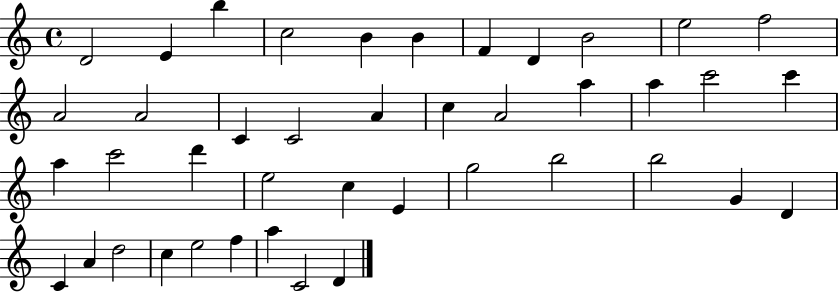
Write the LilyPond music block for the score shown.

{
  \clef treble
  \time 4/4
  \defaultTimeSignature
  \key c \major
  d'2 e'4 b''4 | c''2 b'4 b'4 | f'4 d'4 b'2 | e''2 f''2 | \break a'2 a'2 | c'4 c'2 a'4 | c''4 a'2 a''4 | a''4 c'''2 c'''4 | \break a''4 c'''2 d'''4 | e''2 c''4 e'4 | g''2 b''2 | b''2 g'4 d'4 | \break c'4 a'4 d''2 | c''4 e''2 f''4 | a''4 c'2 d'4 | \bar "|."
}